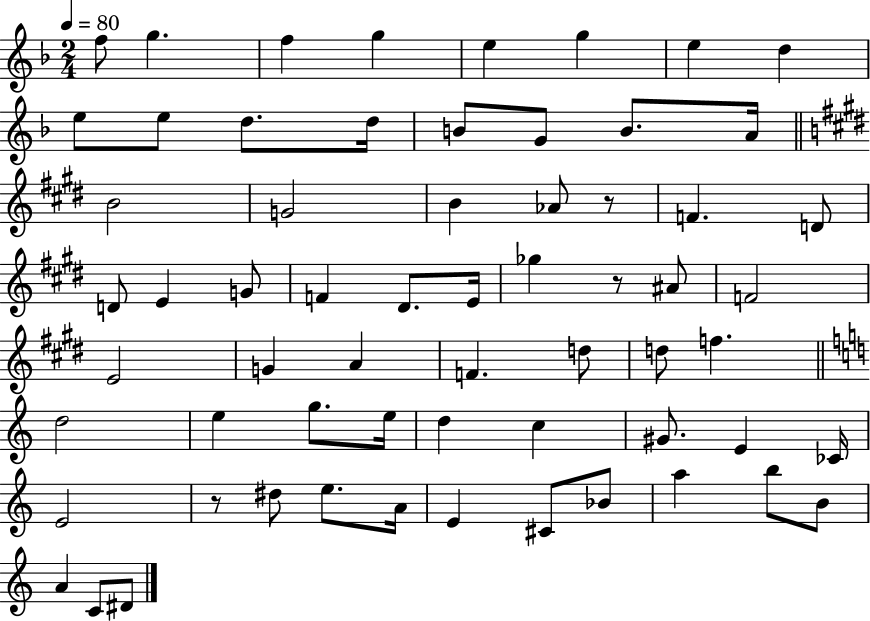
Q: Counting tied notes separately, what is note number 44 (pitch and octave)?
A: C5